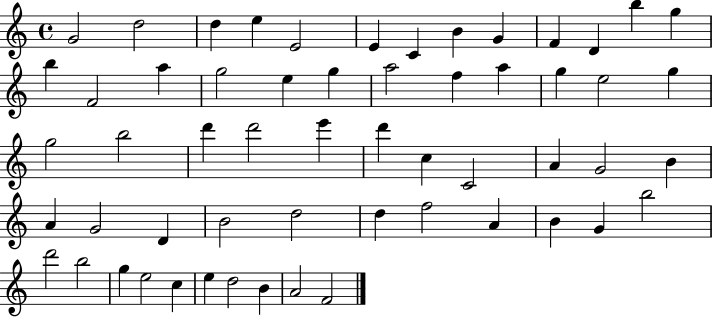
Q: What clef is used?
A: treble